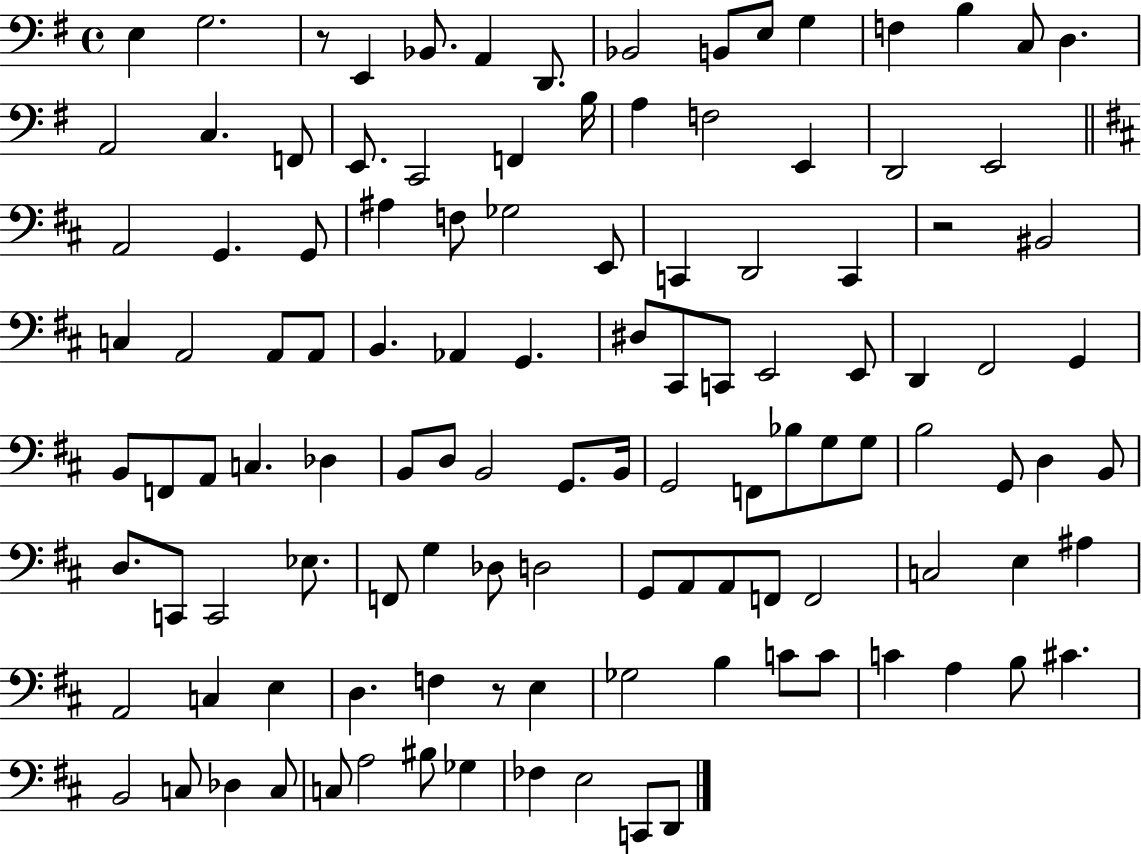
X:1
T:
M:C
L:1/8
K:G clef=bass
E,2 G,6 | z E,,2 _B,,3/2 A,,2 D,,3/2 | _B,,4 =B,, E, G,2 | =F,2 B,2 C, D,3 |
A,,4 C,3 =F,, | E,,3/2 C,,4 =F,,2 B,/2 | A,2 =F,4 E,,2 | D,,4 E,,4 ||
K:D clef=bass
A,,4 G,,3 G,, | ^A,2 =F, _G,4 E,, | =C,,2 D,,4 =C,,2 | z4 ^B,,4 |
=C,2 A,,4 A,, A,, | B,,3 _A,,2 G,,3 | ^D, C,, =C,, E,,4 E,, | D,,2 F,,4 G,,2 |
B,, =F,, A,, =C,3 _D,2 | B,, D, B,,4 G,,3/2 B,,/2 | G,,4 =F,, _B, G, G, | B,4 G,, D,2 B,, |
D,3/2 =C,, =C,,4 _E,3/2 | =F,, G,2 _D, =D,4 | G,, A,, A,, =F,, =F,,4 | =C,4 E,2 ^A,2 |
A,,4 =C,2 E,2 | D,3 =F,2 z E,2 | _G,4 B,2 =C =C | =C2 A,2 B, ^C3 |
B,,4 =C, _D,2 =C, | =C, A,4 ^B, _G,2 | _F,2 E,4 =C,, D,, |]